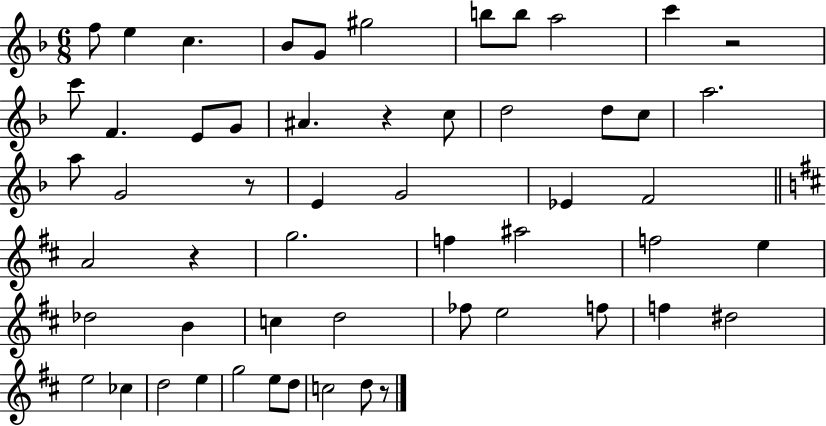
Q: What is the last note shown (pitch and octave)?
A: D5